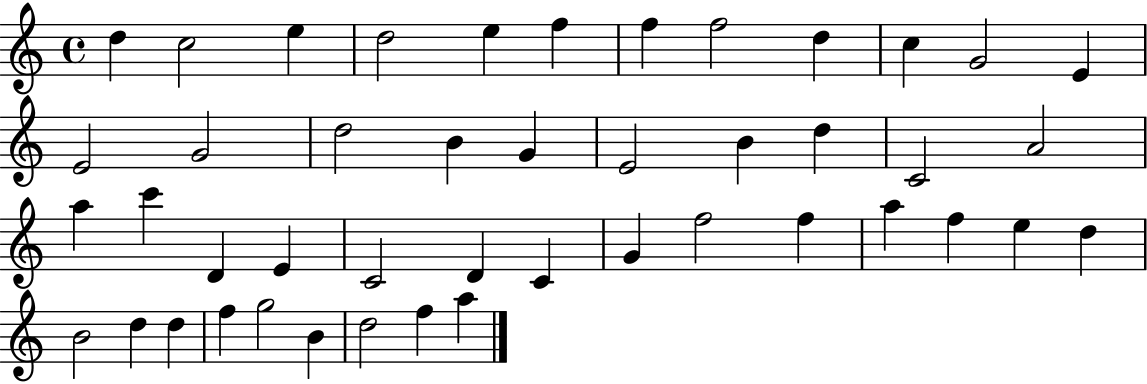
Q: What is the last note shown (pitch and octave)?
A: A5